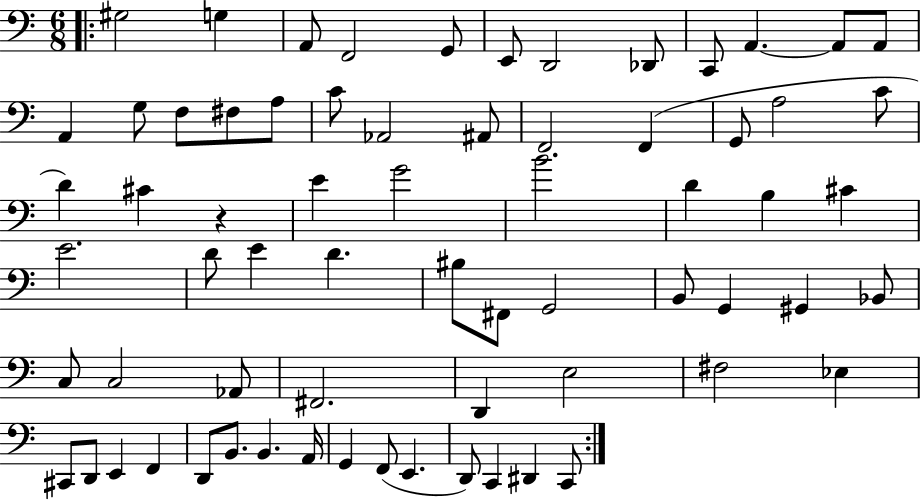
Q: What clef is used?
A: bass